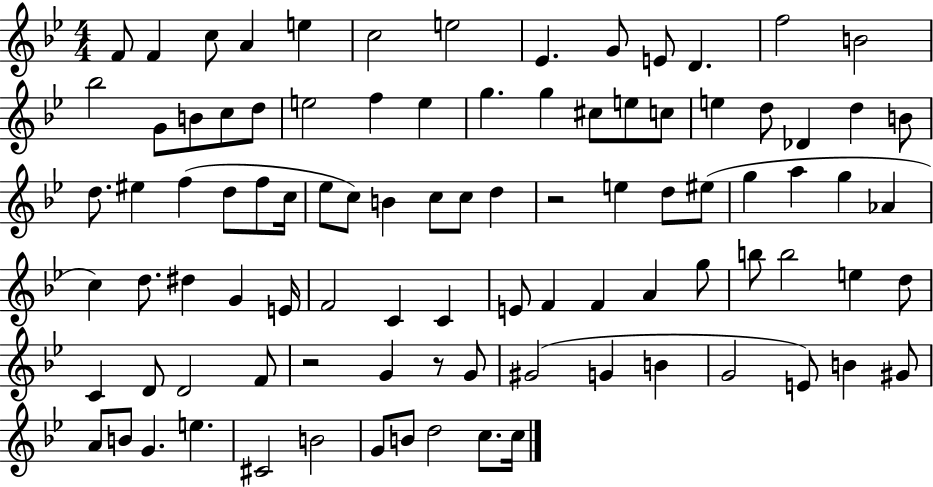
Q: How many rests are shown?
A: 3